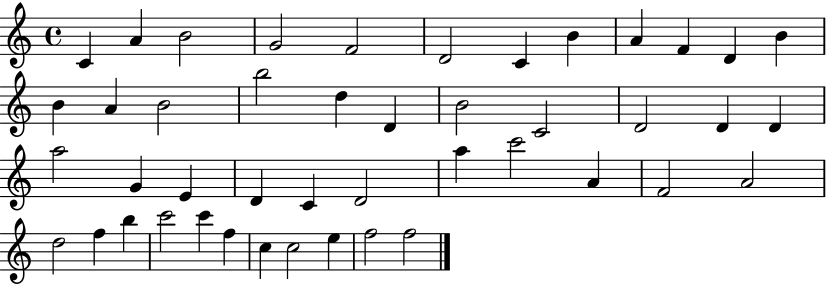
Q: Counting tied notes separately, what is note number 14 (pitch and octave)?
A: A4